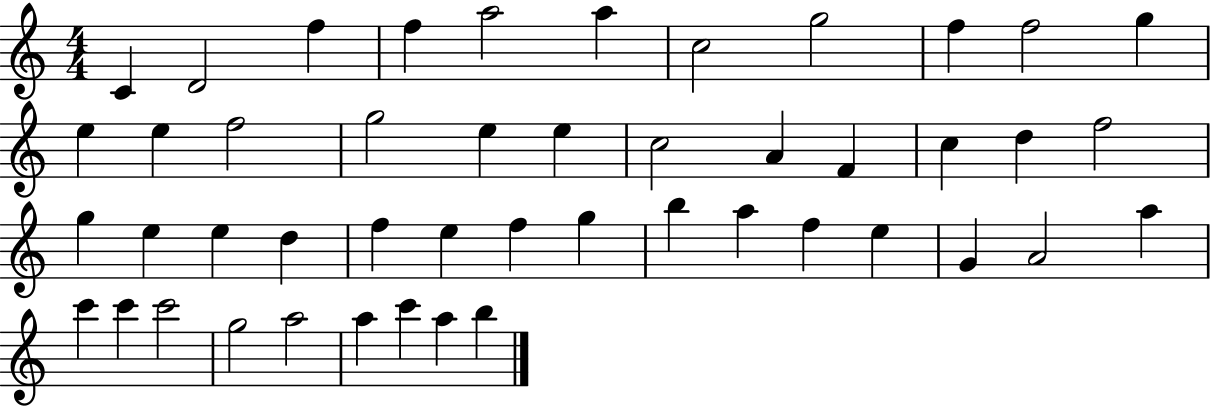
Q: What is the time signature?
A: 4/4